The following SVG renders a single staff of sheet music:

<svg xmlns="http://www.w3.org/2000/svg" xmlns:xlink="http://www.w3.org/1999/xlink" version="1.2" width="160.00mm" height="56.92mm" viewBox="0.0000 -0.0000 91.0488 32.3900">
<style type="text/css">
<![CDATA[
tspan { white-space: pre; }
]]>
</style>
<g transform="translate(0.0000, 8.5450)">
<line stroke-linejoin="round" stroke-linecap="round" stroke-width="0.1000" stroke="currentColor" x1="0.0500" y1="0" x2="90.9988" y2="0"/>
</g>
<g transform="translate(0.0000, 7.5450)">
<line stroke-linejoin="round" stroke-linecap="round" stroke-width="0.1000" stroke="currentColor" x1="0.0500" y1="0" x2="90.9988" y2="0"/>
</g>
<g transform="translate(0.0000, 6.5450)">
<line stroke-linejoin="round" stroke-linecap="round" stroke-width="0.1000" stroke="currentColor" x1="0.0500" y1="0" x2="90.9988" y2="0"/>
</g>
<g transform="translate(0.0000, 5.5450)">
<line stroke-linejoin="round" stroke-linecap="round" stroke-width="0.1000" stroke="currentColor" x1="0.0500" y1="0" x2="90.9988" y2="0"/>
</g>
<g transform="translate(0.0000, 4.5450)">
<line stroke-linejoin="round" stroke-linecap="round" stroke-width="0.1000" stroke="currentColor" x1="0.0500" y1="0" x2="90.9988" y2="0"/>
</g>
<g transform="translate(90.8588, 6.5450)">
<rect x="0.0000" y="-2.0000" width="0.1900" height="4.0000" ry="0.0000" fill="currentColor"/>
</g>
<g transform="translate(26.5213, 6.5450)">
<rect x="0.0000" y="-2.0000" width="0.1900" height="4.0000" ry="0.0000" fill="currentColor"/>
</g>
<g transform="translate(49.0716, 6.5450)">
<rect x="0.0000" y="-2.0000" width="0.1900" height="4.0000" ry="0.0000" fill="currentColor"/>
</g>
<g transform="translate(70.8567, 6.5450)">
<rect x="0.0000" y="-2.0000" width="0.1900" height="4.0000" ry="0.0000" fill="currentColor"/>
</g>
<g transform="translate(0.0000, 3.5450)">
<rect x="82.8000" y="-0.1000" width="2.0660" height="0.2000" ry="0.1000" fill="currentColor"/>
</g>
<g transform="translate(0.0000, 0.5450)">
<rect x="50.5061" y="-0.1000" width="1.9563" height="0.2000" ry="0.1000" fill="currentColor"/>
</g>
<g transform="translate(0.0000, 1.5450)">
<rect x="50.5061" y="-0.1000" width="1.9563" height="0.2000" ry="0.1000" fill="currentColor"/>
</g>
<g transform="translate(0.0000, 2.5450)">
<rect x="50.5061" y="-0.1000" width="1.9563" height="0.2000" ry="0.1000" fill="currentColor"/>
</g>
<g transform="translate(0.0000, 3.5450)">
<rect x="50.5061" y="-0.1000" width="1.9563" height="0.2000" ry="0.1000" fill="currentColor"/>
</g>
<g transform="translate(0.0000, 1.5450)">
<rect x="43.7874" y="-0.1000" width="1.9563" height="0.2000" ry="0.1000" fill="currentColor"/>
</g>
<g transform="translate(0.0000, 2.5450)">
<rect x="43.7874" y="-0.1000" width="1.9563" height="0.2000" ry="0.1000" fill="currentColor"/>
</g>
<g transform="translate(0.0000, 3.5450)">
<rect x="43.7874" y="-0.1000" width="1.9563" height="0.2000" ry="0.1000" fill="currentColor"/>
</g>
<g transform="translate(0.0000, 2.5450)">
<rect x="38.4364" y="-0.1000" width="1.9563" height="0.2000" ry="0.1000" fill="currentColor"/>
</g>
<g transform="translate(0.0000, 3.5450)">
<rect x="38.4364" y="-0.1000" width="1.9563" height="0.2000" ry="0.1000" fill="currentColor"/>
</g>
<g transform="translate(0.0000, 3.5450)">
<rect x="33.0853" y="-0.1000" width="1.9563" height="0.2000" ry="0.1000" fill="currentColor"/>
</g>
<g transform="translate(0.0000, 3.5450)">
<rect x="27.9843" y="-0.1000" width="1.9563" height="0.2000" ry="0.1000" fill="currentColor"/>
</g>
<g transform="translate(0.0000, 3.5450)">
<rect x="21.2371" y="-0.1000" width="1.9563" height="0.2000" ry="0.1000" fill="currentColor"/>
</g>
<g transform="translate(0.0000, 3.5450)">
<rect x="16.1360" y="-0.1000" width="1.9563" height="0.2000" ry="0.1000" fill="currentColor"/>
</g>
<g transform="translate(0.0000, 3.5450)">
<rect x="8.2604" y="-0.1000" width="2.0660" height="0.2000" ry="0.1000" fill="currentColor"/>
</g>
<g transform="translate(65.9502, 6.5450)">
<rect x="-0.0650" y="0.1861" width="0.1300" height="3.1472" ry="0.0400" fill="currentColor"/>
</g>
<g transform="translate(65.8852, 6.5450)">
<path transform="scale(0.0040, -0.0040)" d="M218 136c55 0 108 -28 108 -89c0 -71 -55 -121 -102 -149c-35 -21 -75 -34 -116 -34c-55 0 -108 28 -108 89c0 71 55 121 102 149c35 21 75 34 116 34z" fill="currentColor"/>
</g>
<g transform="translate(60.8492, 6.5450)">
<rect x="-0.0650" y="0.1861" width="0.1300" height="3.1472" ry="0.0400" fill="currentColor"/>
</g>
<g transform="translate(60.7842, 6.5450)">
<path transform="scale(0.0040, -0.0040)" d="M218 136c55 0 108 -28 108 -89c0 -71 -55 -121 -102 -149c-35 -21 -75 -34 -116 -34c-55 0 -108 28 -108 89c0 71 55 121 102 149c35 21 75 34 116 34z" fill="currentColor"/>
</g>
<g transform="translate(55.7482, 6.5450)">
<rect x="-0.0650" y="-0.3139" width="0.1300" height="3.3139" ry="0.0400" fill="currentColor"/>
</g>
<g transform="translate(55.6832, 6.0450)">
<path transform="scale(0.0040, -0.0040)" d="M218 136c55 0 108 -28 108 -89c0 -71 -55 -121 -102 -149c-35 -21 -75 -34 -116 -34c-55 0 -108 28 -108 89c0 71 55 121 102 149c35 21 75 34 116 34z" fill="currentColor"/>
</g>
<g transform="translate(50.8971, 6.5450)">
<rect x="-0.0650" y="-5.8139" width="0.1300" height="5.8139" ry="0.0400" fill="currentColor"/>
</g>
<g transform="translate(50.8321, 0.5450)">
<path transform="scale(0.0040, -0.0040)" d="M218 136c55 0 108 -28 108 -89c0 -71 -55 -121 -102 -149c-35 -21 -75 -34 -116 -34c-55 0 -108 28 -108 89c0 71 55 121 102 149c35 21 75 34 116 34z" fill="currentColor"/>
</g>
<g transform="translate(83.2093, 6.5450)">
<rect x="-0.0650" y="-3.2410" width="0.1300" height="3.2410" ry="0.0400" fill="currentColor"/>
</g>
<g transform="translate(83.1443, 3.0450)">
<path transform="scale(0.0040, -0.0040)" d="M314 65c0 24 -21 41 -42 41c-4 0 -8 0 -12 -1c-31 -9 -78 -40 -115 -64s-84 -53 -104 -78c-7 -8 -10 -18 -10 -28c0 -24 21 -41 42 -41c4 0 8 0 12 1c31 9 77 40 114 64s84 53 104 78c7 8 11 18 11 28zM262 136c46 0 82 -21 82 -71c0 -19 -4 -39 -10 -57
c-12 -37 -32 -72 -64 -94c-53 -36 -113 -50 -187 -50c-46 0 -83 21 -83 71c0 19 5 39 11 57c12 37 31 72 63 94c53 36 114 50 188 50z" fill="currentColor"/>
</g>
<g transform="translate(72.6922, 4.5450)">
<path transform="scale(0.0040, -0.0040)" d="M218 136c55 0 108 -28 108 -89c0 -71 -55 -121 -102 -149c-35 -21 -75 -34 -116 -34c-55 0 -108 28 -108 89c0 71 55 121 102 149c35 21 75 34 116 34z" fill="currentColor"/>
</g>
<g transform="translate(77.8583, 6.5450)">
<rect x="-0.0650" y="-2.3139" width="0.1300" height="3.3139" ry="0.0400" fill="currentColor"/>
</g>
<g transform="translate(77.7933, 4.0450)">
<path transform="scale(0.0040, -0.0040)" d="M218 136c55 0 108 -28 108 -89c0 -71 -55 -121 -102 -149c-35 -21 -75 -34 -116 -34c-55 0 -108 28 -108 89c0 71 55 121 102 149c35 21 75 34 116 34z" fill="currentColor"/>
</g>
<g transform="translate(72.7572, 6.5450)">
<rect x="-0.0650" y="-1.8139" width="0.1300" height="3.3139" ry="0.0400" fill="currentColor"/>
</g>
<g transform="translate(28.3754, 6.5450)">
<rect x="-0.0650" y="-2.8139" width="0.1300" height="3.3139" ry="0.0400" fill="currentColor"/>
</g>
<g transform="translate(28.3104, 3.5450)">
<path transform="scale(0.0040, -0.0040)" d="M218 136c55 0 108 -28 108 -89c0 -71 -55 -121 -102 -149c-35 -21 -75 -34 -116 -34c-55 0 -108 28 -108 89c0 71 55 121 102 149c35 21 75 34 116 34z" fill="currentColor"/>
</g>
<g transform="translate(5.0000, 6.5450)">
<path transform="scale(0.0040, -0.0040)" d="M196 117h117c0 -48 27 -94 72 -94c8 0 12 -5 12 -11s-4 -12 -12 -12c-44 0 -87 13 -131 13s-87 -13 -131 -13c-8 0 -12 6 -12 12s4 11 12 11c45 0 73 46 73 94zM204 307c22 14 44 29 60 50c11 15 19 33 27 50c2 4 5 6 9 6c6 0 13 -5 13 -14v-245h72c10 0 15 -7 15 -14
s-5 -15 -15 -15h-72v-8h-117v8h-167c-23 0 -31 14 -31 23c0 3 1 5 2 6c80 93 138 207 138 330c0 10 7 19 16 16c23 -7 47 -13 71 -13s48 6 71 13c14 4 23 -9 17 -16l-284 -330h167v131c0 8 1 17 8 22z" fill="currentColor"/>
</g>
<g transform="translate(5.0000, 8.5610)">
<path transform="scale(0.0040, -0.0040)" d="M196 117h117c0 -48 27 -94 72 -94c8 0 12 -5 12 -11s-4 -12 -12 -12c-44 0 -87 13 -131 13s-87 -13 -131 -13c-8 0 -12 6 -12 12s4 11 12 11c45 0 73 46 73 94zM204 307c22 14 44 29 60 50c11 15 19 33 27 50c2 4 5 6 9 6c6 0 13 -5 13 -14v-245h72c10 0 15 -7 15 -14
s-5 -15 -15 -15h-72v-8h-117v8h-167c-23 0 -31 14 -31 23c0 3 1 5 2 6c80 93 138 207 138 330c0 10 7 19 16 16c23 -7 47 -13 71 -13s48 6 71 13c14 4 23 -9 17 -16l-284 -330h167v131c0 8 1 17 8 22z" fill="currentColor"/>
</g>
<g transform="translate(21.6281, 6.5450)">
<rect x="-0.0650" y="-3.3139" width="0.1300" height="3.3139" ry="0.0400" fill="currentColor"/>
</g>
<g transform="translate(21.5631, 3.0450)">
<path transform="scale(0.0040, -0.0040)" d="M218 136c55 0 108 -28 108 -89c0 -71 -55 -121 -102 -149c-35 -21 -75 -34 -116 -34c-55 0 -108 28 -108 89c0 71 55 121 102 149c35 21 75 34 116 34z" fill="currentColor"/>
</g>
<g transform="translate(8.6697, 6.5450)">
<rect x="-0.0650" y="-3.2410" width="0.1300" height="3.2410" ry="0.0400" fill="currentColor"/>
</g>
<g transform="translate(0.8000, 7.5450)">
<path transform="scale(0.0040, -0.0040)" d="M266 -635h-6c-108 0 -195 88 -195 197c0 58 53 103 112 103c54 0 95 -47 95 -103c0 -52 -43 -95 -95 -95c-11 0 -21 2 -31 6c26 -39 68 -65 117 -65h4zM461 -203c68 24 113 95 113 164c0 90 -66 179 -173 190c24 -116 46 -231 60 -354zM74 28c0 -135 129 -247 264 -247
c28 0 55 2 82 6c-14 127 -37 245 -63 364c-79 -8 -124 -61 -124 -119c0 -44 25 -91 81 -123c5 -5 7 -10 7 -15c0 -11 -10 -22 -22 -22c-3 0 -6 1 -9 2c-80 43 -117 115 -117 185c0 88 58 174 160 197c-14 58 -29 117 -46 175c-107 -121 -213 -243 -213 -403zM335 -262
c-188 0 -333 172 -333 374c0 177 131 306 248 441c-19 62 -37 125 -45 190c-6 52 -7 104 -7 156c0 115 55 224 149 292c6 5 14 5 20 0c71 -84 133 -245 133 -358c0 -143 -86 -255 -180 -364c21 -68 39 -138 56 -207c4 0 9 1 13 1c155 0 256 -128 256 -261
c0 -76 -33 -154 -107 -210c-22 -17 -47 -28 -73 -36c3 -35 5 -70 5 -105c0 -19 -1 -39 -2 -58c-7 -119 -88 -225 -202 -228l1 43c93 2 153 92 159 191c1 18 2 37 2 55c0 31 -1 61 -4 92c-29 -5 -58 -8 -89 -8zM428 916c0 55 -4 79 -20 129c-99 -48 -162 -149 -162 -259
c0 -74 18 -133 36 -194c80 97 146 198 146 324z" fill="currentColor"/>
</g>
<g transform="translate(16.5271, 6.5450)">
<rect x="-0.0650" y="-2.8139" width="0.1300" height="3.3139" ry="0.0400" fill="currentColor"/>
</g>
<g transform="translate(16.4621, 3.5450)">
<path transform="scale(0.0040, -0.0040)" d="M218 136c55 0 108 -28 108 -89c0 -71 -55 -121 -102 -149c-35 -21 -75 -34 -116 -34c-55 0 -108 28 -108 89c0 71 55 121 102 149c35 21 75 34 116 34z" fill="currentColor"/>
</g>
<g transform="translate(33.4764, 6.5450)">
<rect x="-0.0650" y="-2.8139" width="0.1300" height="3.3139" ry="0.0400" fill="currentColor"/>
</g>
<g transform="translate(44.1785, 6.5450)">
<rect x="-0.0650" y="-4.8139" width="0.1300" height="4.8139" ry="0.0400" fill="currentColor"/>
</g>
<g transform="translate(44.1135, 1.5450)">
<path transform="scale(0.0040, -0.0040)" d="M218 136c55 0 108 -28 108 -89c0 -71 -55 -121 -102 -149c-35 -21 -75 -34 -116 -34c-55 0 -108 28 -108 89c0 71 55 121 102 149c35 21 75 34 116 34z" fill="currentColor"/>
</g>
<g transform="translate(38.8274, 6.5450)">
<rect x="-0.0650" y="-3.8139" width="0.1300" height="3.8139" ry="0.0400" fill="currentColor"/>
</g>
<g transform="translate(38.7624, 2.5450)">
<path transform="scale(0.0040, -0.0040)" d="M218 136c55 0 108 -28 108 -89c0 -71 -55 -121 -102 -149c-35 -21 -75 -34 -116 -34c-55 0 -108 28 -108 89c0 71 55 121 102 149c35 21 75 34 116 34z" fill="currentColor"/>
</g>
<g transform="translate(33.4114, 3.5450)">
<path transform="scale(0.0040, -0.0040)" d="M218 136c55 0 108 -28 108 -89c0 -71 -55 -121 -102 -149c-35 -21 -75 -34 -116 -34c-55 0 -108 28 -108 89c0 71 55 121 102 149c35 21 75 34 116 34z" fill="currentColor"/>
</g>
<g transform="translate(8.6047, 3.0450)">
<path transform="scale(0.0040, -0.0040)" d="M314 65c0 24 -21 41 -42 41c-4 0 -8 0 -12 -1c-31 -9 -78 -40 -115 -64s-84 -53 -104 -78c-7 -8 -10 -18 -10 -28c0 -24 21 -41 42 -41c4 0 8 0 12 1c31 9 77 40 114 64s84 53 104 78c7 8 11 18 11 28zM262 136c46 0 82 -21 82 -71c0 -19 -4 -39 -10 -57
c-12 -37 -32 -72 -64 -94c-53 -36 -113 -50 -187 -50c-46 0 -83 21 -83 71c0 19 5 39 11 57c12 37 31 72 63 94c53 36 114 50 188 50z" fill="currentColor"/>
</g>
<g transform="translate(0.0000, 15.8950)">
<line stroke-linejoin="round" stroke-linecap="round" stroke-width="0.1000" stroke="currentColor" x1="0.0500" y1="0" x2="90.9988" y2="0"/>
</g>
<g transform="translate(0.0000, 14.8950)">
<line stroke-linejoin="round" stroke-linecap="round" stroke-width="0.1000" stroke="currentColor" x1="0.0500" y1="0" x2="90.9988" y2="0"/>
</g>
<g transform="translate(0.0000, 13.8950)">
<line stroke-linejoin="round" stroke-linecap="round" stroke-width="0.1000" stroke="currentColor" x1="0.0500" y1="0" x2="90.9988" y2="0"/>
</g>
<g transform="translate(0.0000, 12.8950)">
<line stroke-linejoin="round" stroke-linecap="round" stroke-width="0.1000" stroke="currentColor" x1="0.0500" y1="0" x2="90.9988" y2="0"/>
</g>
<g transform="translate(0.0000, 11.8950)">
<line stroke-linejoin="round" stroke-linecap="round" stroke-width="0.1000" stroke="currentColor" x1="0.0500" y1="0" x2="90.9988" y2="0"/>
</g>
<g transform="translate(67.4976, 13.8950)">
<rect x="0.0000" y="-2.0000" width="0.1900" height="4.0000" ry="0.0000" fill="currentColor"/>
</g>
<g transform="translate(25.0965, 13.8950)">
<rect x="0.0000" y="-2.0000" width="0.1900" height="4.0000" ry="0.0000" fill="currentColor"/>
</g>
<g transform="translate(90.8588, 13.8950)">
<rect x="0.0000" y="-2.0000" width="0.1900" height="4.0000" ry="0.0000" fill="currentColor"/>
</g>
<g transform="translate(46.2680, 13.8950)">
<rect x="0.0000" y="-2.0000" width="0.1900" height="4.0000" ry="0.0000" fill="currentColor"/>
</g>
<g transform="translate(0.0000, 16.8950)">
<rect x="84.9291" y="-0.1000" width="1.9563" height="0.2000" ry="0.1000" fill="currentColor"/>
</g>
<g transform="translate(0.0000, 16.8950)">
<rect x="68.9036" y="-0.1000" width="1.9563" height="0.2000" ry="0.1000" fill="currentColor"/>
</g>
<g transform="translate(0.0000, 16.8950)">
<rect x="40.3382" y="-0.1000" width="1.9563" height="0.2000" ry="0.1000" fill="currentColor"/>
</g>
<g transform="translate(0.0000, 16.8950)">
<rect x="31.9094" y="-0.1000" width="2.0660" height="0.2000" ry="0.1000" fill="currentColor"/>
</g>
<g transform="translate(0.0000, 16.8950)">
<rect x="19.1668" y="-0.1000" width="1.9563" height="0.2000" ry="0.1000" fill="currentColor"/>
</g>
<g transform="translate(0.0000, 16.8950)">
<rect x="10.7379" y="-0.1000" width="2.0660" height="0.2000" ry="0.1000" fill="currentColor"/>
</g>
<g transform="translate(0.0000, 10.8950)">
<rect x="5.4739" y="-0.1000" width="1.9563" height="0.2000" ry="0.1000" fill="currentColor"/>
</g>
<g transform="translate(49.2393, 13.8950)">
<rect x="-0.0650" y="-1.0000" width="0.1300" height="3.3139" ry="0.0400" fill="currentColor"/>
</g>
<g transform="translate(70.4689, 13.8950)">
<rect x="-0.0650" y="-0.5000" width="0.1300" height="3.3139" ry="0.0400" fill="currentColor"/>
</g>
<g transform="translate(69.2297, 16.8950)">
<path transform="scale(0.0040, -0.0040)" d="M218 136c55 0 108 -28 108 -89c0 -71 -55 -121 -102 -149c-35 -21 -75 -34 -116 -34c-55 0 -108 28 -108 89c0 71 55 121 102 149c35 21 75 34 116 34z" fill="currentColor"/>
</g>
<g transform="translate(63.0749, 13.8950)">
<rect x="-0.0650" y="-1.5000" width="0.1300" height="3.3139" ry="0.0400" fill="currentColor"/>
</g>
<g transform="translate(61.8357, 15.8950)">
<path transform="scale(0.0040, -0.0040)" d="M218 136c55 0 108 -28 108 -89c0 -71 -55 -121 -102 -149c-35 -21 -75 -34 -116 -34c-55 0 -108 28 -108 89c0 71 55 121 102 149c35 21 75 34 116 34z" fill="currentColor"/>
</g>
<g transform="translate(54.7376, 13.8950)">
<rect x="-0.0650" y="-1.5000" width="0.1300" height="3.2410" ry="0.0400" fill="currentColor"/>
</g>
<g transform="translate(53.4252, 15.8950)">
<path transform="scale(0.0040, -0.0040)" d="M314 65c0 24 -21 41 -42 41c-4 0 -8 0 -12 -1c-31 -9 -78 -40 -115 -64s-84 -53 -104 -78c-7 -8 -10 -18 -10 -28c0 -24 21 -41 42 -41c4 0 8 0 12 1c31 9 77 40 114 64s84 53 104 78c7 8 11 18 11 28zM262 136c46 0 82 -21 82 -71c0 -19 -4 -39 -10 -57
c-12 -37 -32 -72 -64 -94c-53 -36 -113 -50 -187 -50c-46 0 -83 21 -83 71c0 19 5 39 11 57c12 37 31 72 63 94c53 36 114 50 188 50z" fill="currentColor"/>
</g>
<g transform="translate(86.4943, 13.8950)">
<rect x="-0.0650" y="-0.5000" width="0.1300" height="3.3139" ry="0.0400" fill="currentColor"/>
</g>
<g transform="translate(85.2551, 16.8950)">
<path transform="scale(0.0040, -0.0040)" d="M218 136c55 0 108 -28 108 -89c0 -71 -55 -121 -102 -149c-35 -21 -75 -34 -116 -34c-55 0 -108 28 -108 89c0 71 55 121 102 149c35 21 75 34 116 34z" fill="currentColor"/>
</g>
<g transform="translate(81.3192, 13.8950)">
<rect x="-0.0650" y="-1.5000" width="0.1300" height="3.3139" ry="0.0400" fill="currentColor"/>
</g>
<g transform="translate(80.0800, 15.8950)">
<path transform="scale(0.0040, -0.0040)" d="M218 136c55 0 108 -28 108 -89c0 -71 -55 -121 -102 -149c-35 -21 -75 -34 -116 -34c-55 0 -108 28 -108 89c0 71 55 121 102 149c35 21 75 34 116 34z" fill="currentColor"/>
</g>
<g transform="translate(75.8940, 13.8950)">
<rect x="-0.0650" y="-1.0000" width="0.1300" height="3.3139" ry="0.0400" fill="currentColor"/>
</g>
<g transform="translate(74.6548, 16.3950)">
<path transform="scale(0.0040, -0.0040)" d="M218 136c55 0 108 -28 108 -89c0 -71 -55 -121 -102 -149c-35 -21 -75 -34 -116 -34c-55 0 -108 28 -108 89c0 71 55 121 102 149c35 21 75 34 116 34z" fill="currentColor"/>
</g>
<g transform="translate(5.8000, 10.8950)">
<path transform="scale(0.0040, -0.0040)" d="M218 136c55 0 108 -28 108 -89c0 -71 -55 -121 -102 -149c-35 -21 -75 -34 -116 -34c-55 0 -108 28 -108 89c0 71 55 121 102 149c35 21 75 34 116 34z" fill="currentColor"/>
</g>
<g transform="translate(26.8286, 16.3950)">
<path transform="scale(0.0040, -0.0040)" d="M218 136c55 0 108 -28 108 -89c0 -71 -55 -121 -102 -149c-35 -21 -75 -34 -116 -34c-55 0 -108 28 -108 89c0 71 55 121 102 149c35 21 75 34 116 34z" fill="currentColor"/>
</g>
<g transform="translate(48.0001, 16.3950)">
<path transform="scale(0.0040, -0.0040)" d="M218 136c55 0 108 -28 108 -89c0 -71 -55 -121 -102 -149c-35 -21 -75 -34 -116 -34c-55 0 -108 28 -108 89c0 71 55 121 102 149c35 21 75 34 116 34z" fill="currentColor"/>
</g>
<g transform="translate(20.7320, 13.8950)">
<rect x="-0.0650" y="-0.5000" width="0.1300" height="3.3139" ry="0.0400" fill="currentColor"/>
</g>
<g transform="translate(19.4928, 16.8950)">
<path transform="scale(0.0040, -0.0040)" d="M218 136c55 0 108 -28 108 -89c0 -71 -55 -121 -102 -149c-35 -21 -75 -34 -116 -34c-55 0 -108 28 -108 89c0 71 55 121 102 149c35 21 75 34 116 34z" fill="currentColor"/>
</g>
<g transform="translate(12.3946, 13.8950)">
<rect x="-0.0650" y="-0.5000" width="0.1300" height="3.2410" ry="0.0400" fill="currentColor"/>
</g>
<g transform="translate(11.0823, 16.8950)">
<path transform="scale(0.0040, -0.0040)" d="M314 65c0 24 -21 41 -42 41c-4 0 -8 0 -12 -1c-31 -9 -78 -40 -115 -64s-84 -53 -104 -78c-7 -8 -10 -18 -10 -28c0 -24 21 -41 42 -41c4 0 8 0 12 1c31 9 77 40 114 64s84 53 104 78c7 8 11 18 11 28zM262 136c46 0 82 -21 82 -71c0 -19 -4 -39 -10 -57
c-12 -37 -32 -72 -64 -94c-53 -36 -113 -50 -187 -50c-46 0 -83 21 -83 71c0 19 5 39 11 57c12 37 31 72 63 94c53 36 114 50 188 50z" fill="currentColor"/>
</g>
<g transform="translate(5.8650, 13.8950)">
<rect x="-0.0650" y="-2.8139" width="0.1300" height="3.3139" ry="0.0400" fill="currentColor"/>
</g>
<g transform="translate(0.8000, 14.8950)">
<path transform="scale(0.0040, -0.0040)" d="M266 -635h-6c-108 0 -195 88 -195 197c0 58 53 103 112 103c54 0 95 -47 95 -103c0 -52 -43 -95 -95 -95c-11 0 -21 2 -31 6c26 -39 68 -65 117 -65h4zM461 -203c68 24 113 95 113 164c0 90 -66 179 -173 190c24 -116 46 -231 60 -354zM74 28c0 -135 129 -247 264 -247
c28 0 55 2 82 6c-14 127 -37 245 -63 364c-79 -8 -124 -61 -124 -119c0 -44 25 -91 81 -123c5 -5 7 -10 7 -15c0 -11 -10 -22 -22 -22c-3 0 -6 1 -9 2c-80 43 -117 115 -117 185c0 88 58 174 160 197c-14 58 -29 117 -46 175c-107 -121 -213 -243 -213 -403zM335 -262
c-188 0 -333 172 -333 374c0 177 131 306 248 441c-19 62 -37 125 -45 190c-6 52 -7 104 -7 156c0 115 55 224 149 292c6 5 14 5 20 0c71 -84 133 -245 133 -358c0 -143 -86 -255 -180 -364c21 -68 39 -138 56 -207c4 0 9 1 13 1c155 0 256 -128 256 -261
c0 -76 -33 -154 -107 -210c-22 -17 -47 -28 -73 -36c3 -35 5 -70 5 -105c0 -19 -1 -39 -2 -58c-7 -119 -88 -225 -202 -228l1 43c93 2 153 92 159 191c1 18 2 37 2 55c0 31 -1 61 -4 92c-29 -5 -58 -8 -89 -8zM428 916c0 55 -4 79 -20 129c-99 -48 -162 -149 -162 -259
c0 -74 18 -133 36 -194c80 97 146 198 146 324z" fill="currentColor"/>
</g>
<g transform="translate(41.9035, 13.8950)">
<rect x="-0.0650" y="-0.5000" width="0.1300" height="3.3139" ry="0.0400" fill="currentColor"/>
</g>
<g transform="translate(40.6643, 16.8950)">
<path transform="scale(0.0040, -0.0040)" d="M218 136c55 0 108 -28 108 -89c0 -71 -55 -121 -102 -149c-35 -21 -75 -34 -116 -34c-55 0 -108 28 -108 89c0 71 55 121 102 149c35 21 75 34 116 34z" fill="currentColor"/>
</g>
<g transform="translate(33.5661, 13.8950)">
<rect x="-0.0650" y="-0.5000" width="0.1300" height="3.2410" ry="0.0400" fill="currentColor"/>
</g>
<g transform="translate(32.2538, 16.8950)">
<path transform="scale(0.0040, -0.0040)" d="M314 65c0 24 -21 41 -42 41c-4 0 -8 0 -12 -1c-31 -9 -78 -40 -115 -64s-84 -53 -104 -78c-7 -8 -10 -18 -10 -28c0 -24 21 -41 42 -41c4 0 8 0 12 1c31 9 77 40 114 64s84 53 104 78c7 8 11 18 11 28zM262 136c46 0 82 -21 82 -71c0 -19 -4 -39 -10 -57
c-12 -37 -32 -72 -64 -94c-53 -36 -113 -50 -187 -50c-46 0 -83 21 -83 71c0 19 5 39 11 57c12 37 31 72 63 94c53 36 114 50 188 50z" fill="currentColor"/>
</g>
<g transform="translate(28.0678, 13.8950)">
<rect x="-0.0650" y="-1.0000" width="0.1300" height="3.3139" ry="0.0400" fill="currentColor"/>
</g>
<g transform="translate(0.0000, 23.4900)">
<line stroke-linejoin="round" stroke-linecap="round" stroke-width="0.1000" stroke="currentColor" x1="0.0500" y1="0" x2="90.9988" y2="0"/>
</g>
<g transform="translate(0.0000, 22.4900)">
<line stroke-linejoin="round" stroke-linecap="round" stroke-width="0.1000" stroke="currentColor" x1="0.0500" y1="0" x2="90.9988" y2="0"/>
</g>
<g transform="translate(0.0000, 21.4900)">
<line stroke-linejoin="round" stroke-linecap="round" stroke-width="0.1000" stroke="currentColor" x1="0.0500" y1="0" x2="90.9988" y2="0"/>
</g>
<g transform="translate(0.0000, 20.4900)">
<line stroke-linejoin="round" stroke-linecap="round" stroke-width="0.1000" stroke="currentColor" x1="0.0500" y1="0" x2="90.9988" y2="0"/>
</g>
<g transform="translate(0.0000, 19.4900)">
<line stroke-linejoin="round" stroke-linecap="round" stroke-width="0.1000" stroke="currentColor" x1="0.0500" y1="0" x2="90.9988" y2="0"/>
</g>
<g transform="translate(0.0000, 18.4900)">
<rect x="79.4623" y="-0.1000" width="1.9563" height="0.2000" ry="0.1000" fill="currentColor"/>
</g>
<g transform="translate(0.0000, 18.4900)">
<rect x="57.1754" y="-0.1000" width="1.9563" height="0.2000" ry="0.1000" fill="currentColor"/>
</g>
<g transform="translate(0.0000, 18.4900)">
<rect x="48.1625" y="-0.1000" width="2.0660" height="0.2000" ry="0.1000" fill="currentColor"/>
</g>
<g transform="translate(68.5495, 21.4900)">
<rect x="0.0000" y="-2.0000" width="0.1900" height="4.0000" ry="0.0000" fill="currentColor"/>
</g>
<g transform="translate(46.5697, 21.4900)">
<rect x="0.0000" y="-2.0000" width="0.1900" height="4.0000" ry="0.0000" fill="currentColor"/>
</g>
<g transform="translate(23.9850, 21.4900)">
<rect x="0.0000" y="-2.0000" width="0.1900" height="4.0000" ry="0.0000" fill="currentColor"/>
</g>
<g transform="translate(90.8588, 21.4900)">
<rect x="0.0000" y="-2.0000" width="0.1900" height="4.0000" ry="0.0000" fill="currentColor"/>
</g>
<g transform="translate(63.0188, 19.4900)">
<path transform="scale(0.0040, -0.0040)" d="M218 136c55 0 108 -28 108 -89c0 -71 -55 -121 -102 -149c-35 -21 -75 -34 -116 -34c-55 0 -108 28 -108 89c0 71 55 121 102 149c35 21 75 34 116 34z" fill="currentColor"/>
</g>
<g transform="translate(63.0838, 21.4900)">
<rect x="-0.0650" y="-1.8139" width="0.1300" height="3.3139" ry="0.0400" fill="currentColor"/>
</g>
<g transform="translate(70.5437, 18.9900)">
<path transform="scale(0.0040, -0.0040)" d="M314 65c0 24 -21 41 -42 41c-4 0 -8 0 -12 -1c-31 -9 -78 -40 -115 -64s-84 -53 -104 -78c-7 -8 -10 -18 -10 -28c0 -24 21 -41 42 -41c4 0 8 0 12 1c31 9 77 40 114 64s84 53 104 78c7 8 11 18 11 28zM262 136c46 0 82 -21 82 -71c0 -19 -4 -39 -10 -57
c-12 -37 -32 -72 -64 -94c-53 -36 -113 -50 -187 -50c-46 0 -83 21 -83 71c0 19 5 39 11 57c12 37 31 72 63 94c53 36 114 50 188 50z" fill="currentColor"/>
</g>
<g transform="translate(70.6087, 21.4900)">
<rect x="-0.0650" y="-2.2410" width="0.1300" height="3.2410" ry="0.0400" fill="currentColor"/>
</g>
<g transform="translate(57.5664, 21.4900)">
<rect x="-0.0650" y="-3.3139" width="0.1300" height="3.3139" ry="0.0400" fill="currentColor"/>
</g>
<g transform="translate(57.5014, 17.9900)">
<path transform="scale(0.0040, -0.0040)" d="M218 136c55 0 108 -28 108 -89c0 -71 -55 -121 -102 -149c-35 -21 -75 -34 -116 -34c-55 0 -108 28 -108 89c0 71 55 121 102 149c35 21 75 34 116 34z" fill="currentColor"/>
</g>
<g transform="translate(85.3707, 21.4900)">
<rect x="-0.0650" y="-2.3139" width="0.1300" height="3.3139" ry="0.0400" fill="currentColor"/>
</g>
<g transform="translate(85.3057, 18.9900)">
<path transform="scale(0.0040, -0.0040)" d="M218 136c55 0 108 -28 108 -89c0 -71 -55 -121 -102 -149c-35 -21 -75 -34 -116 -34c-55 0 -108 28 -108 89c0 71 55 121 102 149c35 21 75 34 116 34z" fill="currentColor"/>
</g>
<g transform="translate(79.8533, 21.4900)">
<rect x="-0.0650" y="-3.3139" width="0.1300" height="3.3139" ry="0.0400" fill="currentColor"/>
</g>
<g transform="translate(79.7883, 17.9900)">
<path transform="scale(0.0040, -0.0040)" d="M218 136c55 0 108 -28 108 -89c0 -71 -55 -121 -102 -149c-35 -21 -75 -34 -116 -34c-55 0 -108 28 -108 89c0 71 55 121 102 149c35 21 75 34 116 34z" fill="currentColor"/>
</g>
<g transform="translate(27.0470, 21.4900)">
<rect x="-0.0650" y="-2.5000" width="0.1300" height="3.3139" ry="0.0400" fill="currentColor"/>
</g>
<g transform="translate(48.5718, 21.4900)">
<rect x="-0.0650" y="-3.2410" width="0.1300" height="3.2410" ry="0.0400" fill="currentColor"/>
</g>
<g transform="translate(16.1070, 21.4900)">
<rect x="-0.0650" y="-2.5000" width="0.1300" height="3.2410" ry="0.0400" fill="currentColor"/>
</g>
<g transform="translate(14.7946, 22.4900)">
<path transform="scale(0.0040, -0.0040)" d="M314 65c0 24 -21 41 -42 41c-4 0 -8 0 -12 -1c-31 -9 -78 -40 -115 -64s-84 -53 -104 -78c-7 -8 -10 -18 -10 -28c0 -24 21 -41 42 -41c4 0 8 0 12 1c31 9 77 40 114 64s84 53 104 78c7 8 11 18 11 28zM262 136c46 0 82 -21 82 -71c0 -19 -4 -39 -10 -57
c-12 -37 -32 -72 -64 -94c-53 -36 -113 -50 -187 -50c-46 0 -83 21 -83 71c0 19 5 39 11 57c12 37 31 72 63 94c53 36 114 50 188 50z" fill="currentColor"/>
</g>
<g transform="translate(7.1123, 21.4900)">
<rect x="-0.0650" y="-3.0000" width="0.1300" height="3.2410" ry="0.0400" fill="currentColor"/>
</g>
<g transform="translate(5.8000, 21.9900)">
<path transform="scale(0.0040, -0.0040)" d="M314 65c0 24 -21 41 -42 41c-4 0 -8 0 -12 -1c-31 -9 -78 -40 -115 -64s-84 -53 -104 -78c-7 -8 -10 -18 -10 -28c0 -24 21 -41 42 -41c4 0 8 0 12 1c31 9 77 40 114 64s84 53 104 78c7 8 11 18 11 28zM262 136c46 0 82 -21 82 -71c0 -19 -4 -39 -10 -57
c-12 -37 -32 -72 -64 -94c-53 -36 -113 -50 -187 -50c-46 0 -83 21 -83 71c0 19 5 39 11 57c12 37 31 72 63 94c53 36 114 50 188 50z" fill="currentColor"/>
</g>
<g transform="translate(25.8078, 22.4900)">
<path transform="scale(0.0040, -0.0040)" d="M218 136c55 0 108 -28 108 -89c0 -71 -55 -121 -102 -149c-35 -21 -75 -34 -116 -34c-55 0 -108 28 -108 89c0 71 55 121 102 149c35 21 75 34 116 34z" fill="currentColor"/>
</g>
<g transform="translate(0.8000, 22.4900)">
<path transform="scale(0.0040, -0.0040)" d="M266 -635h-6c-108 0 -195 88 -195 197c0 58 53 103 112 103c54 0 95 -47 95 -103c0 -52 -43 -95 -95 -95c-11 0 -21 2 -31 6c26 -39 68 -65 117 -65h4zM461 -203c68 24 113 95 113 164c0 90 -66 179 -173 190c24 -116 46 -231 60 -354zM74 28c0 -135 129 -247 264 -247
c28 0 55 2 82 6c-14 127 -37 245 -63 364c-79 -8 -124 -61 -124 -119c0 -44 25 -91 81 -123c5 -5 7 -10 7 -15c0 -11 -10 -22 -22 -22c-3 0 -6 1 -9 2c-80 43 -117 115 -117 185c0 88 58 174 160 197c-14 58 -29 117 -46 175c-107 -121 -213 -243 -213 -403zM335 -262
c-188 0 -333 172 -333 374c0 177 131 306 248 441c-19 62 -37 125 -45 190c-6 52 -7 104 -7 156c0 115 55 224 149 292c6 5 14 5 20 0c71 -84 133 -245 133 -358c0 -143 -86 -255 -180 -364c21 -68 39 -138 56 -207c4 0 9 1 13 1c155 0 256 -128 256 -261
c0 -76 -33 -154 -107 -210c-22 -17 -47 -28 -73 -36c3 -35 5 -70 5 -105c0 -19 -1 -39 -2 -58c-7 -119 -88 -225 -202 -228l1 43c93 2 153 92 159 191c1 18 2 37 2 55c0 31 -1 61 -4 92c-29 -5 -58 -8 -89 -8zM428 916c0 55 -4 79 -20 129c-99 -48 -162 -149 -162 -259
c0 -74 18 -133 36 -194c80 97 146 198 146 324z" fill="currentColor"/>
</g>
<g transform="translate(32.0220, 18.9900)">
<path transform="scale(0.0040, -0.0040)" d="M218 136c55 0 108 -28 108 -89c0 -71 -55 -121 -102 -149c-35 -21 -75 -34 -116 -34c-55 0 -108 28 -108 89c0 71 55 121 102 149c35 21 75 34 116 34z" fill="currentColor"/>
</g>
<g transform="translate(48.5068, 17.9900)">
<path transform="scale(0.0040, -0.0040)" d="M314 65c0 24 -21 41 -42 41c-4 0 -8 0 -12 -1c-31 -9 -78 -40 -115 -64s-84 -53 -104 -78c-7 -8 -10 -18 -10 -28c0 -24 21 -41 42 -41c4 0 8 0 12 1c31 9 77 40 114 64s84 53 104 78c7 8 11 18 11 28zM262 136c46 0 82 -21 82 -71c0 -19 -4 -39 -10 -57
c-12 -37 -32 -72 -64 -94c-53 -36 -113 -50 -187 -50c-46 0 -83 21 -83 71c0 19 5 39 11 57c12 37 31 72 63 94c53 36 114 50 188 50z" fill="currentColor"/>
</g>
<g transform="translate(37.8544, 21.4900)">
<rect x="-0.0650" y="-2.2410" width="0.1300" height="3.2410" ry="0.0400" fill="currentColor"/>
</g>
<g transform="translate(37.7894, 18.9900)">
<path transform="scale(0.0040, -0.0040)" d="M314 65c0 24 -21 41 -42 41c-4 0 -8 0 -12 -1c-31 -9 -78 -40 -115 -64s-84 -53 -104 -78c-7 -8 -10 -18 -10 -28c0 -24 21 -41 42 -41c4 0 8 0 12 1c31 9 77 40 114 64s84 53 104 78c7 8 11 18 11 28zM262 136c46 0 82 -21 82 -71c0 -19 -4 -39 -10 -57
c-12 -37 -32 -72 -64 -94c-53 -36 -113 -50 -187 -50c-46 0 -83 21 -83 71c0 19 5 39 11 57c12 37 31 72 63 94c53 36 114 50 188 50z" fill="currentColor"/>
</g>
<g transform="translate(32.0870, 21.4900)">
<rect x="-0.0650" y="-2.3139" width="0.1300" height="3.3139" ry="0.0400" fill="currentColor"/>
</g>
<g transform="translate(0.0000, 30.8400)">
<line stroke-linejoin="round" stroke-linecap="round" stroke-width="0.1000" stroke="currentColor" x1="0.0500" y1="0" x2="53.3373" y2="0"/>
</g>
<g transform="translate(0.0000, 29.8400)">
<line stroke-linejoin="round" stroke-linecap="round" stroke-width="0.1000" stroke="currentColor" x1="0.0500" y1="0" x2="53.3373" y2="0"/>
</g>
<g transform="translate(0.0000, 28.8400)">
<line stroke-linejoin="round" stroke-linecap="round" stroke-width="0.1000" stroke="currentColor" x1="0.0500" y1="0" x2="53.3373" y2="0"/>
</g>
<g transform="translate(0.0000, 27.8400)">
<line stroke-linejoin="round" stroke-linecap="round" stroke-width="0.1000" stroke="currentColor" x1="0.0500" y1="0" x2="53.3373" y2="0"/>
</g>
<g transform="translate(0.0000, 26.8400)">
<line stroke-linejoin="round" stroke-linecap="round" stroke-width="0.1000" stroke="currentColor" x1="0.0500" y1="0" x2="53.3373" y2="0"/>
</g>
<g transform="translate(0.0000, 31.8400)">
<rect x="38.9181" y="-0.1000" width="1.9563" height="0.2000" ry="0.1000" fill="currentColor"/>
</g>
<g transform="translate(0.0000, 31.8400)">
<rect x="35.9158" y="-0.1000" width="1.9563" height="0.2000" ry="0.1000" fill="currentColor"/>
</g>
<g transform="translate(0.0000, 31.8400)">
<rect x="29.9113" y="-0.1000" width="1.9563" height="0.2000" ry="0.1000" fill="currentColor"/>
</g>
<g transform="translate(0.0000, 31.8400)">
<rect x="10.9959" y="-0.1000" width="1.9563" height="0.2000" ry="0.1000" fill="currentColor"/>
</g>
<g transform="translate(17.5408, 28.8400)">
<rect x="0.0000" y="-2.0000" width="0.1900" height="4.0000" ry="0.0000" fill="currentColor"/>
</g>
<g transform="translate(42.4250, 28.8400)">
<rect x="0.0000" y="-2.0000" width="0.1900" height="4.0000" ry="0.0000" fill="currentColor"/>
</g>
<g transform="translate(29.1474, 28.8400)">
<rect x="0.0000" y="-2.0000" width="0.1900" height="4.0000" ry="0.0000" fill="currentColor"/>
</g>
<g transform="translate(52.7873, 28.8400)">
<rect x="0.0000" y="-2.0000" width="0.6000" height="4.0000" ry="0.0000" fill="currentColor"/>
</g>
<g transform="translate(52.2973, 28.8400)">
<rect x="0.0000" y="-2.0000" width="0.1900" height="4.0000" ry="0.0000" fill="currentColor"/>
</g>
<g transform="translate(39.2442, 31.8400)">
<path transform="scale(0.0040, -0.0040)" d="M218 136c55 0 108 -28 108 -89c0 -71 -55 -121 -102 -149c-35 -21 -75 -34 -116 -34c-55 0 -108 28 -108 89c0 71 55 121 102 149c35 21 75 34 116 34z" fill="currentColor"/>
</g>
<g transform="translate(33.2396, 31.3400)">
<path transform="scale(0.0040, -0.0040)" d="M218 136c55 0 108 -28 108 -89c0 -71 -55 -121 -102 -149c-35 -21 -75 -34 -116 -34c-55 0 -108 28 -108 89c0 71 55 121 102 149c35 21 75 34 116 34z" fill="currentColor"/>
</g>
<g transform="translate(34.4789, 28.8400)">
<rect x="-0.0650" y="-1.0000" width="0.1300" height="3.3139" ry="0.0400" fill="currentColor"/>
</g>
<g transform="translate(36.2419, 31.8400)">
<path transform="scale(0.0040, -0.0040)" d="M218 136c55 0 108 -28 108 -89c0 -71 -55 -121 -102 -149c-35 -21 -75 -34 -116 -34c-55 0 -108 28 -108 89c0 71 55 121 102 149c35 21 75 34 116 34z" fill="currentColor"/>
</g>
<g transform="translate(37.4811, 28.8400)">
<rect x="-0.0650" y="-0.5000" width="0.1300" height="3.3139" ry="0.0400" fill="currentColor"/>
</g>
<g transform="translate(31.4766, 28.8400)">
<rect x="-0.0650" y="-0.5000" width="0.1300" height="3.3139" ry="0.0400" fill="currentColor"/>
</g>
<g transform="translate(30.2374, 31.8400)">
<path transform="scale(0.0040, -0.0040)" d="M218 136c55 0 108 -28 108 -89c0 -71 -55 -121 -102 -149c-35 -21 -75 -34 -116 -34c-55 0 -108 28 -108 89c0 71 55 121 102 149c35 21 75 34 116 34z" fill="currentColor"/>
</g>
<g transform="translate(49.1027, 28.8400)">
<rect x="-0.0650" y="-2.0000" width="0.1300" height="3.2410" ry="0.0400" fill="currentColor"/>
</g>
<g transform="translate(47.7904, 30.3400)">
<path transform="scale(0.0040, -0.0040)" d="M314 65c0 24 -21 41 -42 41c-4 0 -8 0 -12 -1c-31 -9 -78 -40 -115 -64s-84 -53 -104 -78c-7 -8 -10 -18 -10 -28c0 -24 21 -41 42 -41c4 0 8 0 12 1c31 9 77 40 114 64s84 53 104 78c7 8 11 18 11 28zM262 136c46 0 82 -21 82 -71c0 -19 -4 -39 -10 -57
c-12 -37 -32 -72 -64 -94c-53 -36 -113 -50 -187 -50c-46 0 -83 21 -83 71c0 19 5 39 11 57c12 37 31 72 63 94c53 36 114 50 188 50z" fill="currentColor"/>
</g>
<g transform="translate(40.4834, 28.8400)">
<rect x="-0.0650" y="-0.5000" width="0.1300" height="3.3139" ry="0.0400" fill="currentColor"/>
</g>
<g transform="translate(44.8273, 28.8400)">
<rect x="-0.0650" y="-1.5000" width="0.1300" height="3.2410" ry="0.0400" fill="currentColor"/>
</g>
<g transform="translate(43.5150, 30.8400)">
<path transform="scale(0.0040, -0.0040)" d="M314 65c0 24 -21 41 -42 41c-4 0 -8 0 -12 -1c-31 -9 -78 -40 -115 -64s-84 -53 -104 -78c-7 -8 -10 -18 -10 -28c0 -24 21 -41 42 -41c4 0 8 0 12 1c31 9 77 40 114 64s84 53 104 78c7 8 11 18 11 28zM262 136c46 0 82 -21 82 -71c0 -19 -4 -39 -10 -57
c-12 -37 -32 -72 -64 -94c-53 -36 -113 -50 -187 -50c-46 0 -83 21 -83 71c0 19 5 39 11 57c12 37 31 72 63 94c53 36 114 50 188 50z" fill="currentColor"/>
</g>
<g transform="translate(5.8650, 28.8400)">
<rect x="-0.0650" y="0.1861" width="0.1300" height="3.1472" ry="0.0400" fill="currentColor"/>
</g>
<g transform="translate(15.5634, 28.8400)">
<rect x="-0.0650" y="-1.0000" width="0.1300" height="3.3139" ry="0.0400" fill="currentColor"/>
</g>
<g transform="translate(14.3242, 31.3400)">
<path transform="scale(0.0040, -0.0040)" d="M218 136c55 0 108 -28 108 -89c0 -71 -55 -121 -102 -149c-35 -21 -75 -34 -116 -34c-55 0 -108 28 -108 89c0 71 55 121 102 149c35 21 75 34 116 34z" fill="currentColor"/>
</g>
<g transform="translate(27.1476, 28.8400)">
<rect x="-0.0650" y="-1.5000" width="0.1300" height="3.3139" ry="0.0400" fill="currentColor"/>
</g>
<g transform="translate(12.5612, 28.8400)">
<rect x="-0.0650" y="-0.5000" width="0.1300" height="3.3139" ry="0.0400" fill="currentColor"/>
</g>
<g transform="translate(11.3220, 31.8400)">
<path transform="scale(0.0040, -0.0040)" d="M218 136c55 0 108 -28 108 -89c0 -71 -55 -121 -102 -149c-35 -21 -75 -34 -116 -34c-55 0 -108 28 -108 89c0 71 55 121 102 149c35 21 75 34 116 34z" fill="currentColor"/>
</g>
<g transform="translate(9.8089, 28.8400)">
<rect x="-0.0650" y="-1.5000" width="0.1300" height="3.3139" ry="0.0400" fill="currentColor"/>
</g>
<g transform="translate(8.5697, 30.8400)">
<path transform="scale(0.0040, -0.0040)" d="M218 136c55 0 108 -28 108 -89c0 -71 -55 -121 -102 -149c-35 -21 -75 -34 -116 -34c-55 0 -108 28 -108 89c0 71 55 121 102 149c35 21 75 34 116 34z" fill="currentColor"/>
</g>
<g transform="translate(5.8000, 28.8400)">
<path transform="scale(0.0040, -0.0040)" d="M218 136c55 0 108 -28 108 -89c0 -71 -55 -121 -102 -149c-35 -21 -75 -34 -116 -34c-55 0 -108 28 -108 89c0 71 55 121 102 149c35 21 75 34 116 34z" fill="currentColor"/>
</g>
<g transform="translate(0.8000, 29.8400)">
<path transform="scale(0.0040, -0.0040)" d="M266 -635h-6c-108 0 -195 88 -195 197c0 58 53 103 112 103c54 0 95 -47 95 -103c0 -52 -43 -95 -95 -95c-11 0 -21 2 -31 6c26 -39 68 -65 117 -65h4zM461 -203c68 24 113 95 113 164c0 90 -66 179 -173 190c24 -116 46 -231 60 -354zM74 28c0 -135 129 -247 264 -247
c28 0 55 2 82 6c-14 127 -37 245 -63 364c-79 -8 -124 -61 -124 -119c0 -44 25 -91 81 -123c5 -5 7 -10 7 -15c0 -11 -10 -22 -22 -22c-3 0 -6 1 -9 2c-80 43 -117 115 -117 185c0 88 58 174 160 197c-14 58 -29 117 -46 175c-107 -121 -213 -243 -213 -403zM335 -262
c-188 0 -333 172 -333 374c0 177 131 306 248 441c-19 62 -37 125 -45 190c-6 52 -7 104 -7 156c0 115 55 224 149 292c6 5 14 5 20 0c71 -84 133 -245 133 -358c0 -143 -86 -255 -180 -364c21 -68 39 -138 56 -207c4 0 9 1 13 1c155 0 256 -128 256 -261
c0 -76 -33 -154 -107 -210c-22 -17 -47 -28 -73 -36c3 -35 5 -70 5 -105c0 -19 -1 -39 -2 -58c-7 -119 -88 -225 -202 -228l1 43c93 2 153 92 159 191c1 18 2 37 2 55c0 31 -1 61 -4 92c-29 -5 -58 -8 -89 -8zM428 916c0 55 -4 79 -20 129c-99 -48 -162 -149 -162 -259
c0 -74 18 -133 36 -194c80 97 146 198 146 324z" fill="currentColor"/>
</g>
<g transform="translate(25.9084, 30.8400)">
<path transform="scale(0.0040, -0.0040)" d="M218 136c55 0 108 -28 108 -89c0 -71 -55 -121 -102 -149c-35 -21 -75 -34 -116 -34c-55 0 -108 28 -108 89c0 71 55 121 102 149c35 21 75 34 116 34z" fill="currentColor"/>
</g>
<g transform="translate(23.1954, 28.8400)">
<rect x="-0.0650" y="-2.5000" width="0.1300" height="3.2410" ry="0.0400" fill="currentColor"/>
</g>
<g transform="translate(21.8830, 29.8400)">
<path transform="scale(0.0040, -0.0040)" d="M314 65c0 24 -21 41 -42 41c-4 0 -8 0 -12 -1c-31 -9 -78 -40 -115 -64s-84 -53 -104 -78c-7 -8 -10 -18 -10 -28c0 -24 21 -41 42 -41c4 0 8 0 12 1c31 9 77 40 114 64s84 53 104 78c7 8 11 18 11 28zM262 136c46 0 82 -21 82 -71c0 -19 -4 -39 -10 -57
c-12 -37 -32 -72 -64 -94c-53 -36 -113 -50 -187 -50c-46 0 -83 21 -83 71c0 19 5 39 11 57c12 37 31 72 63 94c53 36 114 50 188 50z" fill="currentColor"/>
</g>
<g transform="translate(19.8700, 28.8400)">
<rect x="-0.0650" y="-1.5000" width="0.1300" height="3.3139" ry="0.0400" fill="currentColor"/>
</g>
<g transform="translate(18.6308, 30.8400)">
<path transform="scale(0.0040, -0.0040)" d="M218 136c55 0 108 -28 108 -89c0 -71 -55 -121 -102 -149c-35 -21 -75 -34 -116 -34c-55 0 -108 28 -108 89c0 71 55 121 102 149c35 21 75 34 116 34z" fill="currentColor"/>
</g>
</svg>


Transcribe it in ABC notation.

X:1
T:
M:4/4
L:1/8
K:C
b4 a2 b2 | a2 a2 c'2 e'2 | g'2 c2 B2 B2 | f2 g2 b4 |
a2 C4 C2 | D2 C4 C2 | D2 E4 E2 | C2 D2 E2 C2 |
A4 G4 | G2 g2 g4 | b4 b2 f2 | g4 b2 g2 |
B2 E2 C2 D2 | E2 G4 E2 | C2 D2 C2 C2 | E4 F4 |]